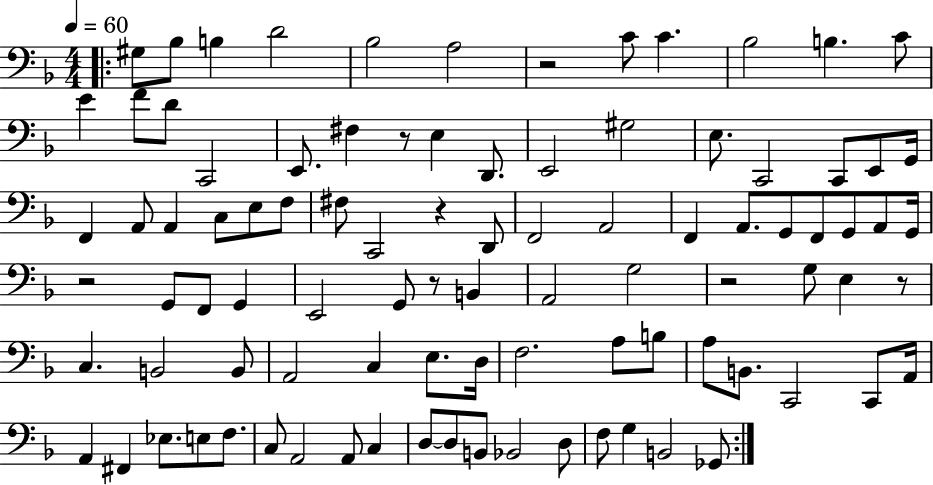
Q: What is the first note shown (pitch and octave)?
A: G#3